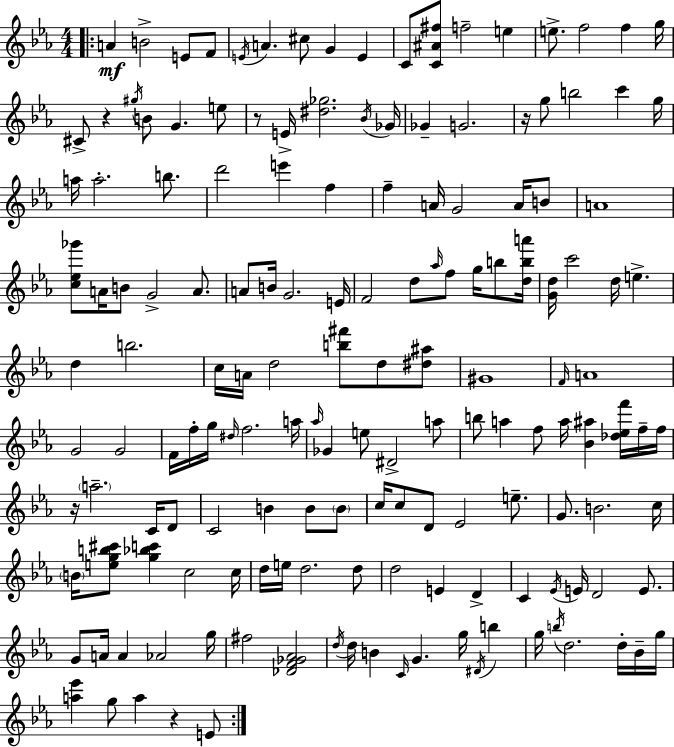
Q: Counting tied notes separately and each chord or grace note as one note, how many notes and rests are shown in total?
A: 158